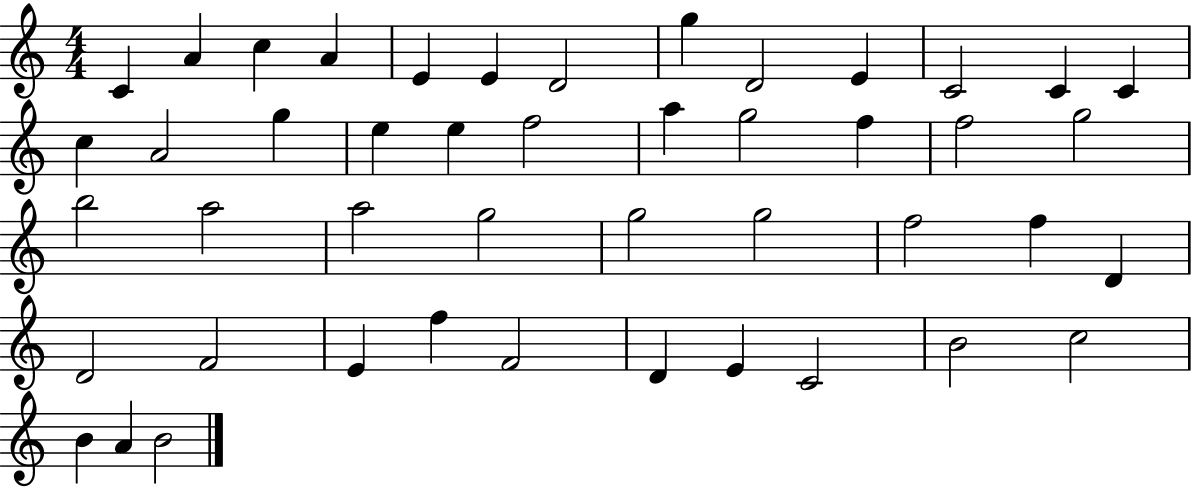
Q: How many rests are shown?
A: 0